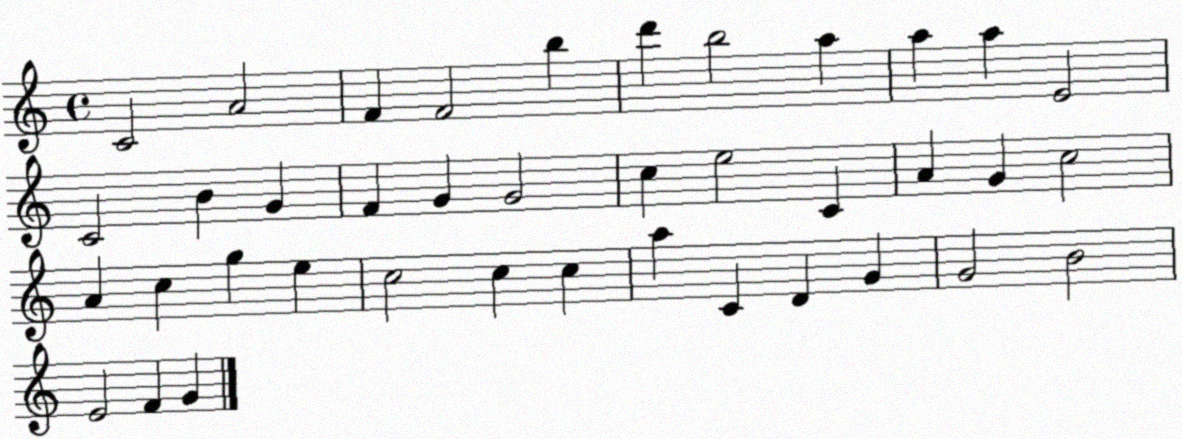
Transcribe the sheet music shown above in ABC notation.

X:1
T:
M:C
L:1/8
K:C
C4 A4 | F2 F4 b2 | d'2 b4 a2 | a2 a2 E4 |
C4 B2 G2 | F2 G2 G4 | c2 e4 C2 | A2 G2 c4 |
A2 c2 g2 e2 | c4 c2 c2 | a2 C2 D2 G2 | G4 B4 |
E4 F2 G2 |]